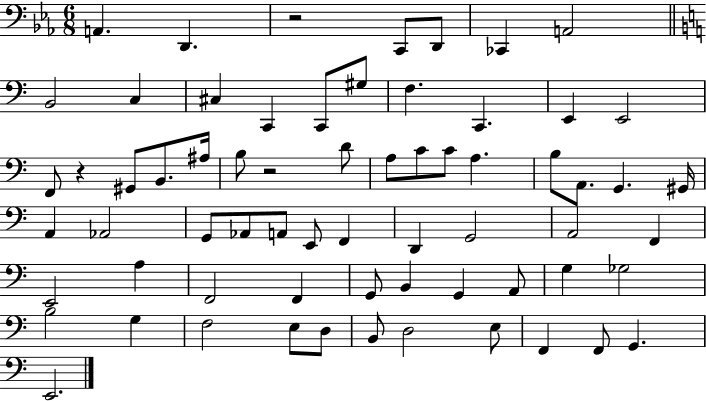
A2/q. D2/q. R/h C2/e D2/e Cb2/q A2/h B2/h C3/q C#3/q C2/q C2/e G#3/e F3/q. C2/q. E2/q E2/h F2/e R/q G#2/e B2/e. A#3/s B3/e R/h D4/e A3/e C4/e C4/e A3/q. B3/e A2/e. G2/q. G#2/s A2/q Ab2/h G2/e Ab2/e A2/e E2/e F2/q D2/q G2/h A2/h F2/q E2/h A3/q F2/h F2/q G2/e B2/q G2/q A2/e G3/q Gb3/h B3/h G3/q F3/h E3/e D3/e B2/e D3/h E3/e F2/q F2/e G2/q. E2/h.